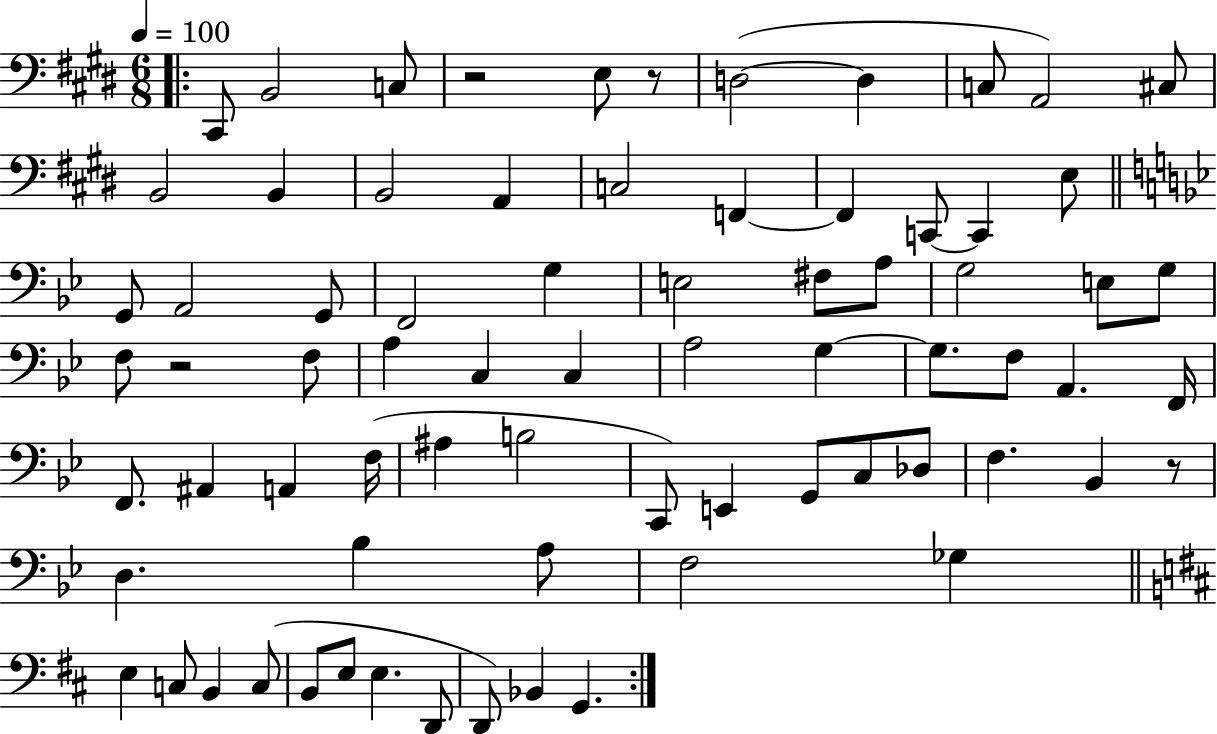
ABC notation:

X:1
T:
M:6/8
L:1/8
Q:1/4=100
K:E clef=bass
|: C,, B,,4 =C, | z4 E, z | (=D,4- =D,2 | =C, A,,4) ^C, |
B,,4 B,,2 | B,,4 A,,2 | =C,4 =F,,2- | =F,,2 =C,,- =C,,2 E, ||
K:Bb clef=bass
G,, A,,4 G,, | F,,4 G,2 | =E,4 ^F, A, | G,4 =E, G, |
F, z4 F, | A,2 C,2 C,2 | A,4 G,2- | G,3/2 F, A,,3 F,,/2 |
F,,3/2 ^A,,2 =A,,2 (F,/2 | ^A,2 =B,4 | C,,) =E,,2 G,, C, _D, | F,3 B,,2 z |
D,3 B,2 A, | F,4 _G,2 ||
K:D clef=bass
E,2 =C, B,,2 (=C, | B,, E, E,3 D,, | D,,) _B,,2 G,,3 :|